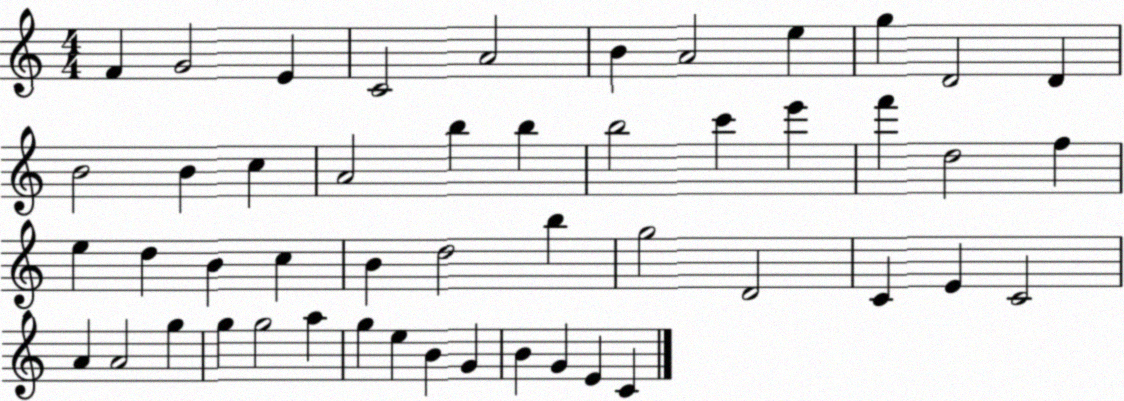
X:1
T:
M:4/4
L:1/8
K:C
F2 G4 E2 | C4 A4 | B2 A4 e2 | g2 D4 D2 |
B4 B2 c2 | A4 b2 b2 | b4 c'2 e'2 | f'2 d4 f2 |
e2 d2 B2 c2 | B2 d4 b2 | g4 D4 | C2 E2 C4 |
A2 A4 g2 | g2 g4 a2 | g2 e2 B2 G2 | B2 G2 E2 C2 |]